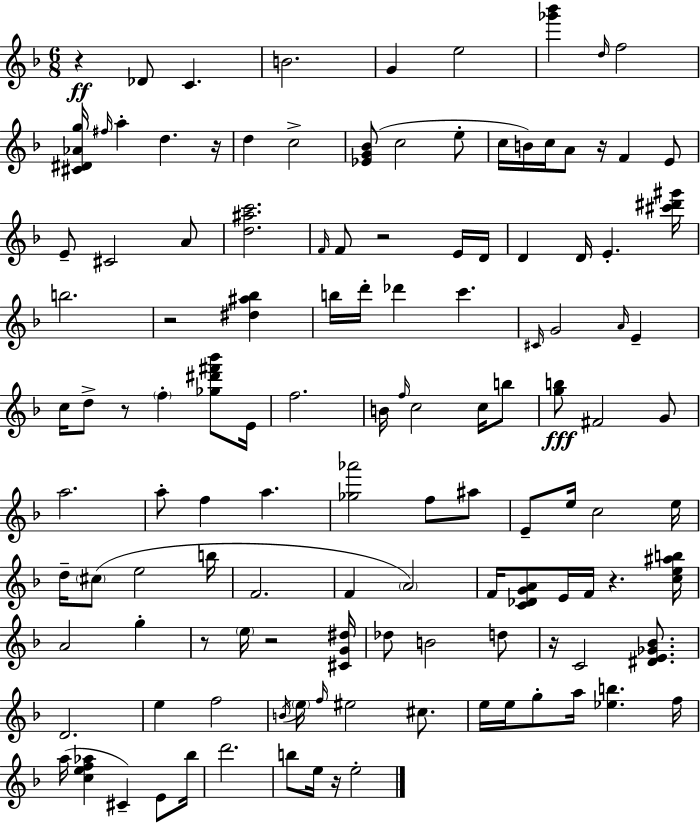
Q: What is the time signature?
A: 6/8